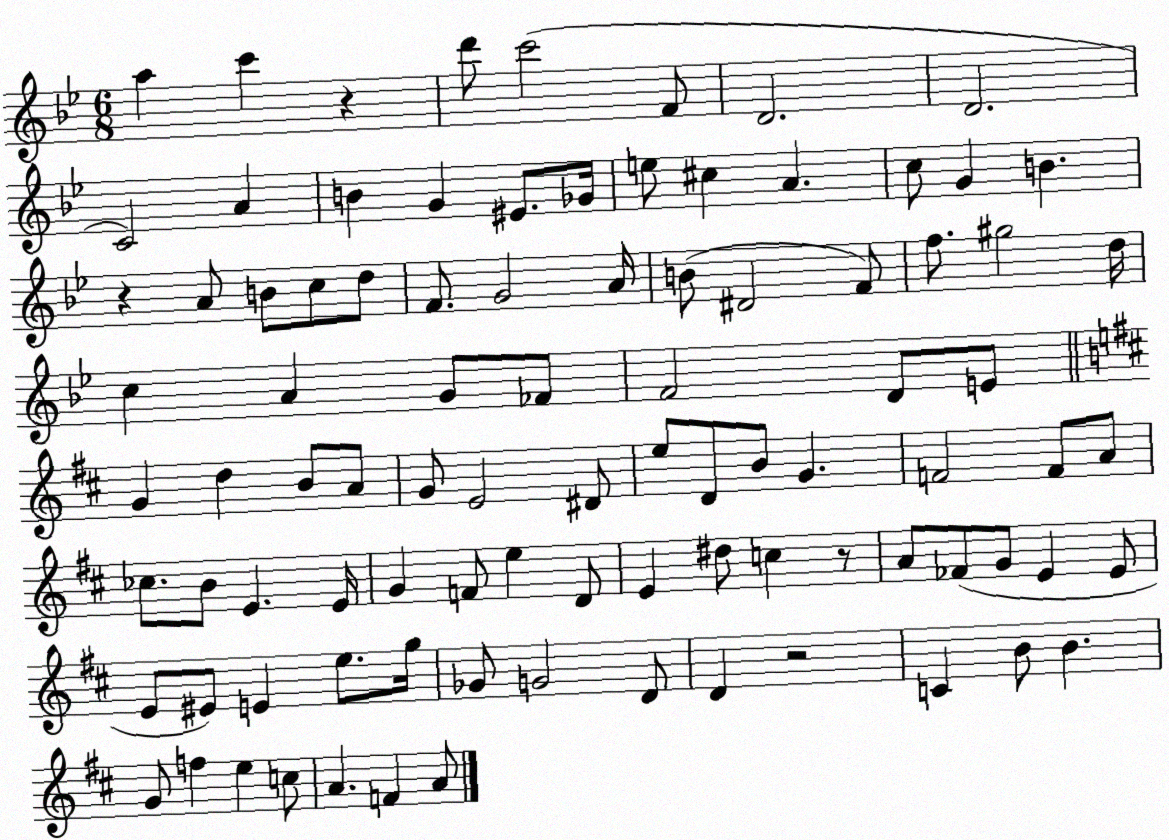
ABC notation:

X:1
T:
M:6/8
L:1/8
K:Bb
a2 c'2 z2 | d' (c'4 F | D6 | D6 |
C4) A2 | =B2 G2 ^E3/2 _G/2 | =e ^c2 A3 | c G2 =B3 |
z2 A =B c d | F3/2 G4 A/2 | (=B ^D4 F) | f3/2 ^g4 d/2 |
c2 A2 G _F | F4 D =E ||
K:D
G2 d2 B A | G E4 ^D | e D B G3 | =F4 =F A |
_c3/2 B E3 E/2 | G2 =F e2 D | E2 ^d =c2 z | A (_F G E2 E |
E ^E) =E2 =e3/2 g/2 | _G =G4 D | D2 z4 | =C2 B B3 |
G =f2 e2 =c | A3 =F2 A |]